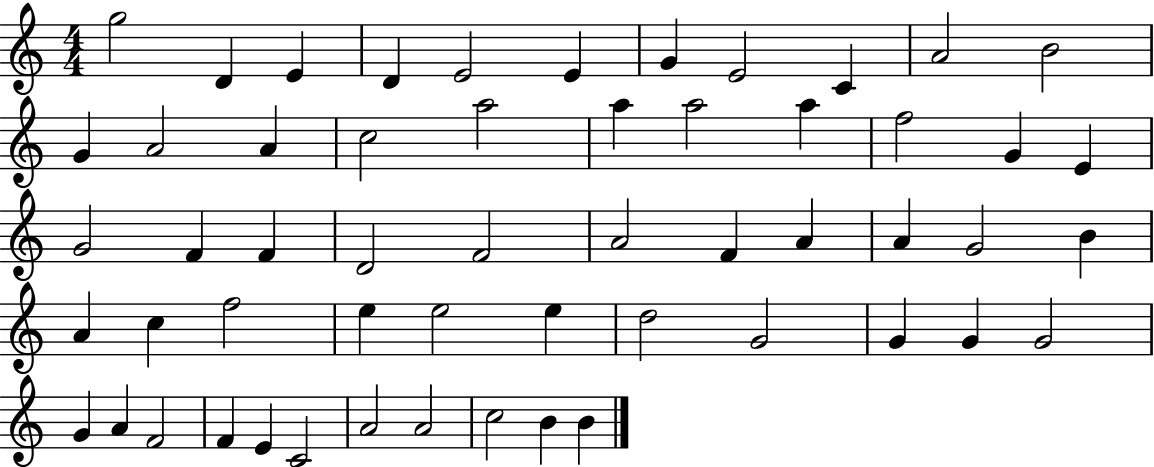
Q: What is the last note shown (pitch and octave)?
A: B4